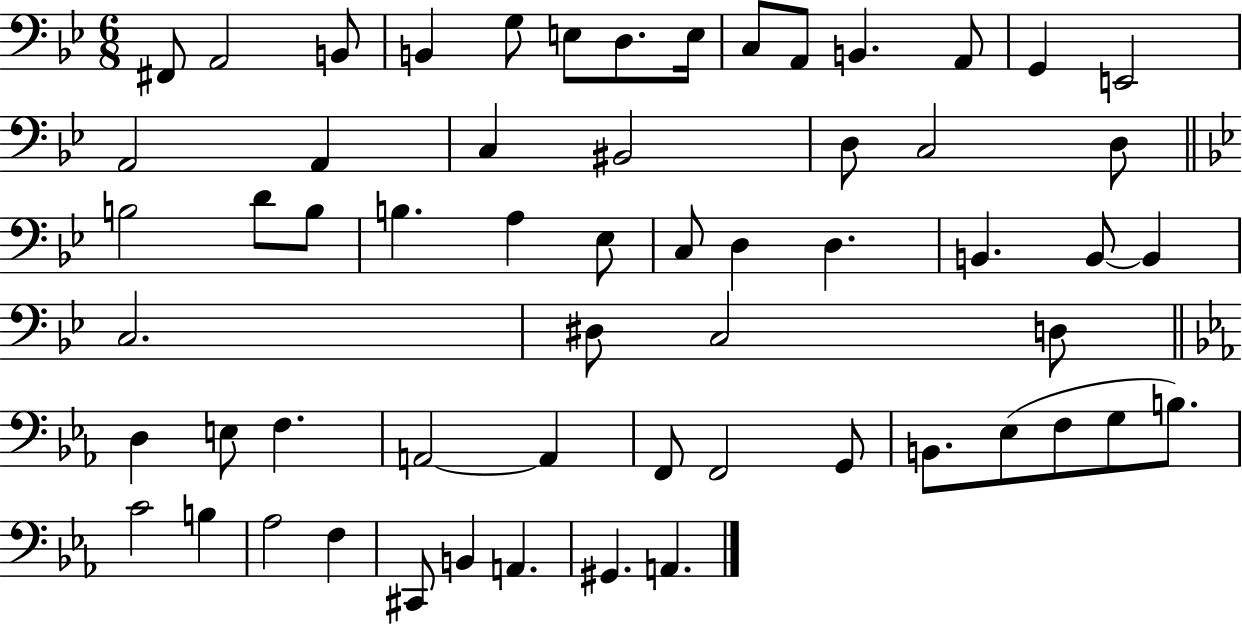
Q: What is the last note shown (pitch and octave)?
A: A2